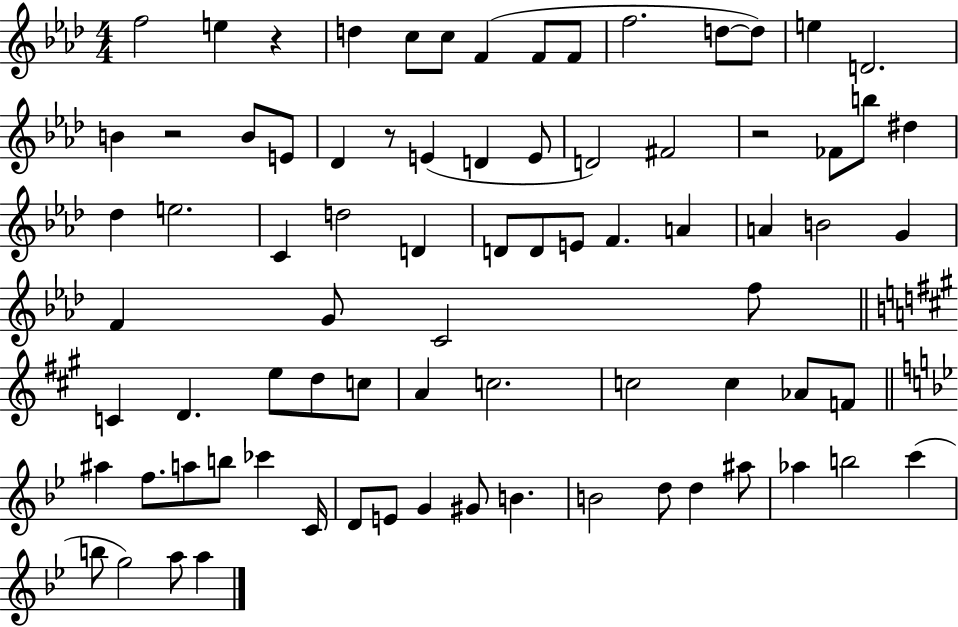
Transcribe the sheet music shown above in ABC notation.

X:1
T:
M:4/4
L:1/8
K:Ab
f4 =e2 z2 | =d2 c c (F2 F F | f6 =d- =d) | =e2 =D6 |
=B2 z4 =B =E | D2 z (=E2 =D2 =E | =D4) ^F4 | z4 _F =b ^d2 |
d2 =e6 | C2 =d4 =D2 | =D =D =E F3 =A2 | =A2 =B4 G2 |
F2 G C4 f ||
K:A
=C2 D3 e d =c | A2 =c6 | =c4 =c2 _A =F ||
K:Bb
^a2 f3/2 =a =b _c'2 =C/2 | D =E G2 ^G =B3 | =B4 d d2 ^a | _a2 =b4 (c'2 |
=b g4) a a2 |]